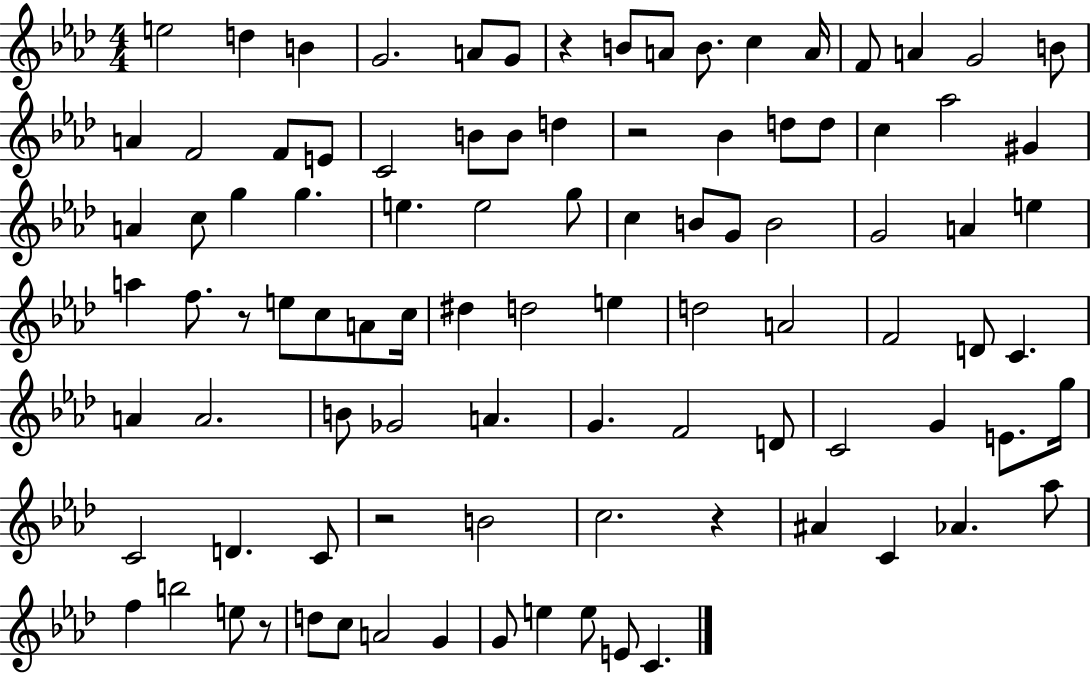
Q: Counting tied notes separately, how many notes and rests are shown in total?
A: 96